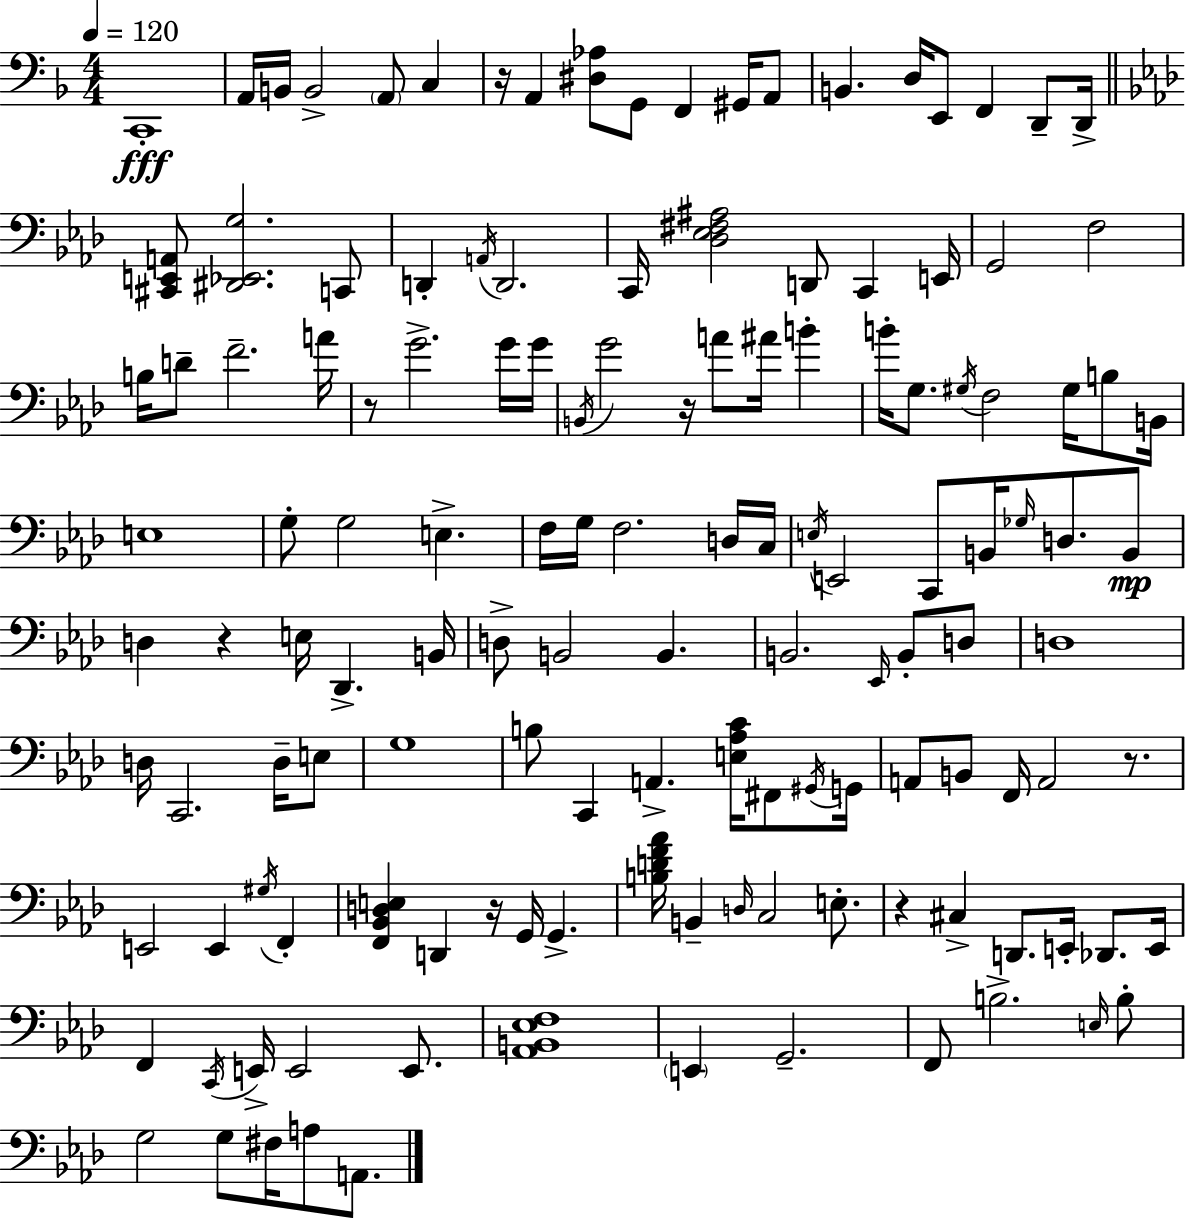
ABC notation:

X:1
T:
M:4/4
L:1/8
Q:1/4=120
K:Dm clef=bass
!fff!.C,,8 | A,,/2 =B,,/2 !accent!=B,,4 A,, C,2 | z/2 A,,2 [^D,_A,] G,, F,,2 ^G,,/2 =A,, | =B,,3 D,/2 E,, F,,2 !tenuto!D,, !accent!D,,/2 ||
K:Ab clef=bass
[^C,,=E,,=A,,] [^D,,_E,,G,]6 =C,, | .=D,,2 {/=A,,/2} =D,,6 | C,,/2 [D,E,^F,^A,]4 =D,, C,,2 =E,,/2 | G,,4 F,4 |
=B,/2 !tenuto!=D !tenuto!F6 =A/2 | z !accent!G6 G/2 G/2 | {/=B,,/2} G4 z/2 =A ^A/2 .=B2 | .=B/2 G,3/2 {/^G,/2} F,4 ^G,/2 =B, =B,,/2 |
=E,8 | .G, G,4 !accent!=E,3 | F,/2 G,/2 F,6 =D,/2 C,/2 | {/=E,/2} =E,,4 C,, =B,,/2 {_G,/2} =D,3/2 !mp!=B,, |
=D,2 z2 =E,/2 !accent!_D,,3 =B,,/2 | !accent!=D, =B,,4 =B,,3 | =B,,6 {E,,/2} .=B,, =D, | =D,8 |
=D,/2 C,,6 !tenuto!=D,/2 =E, | G,8 | =B, C,,2 !accent!=A,,3 [=E,_A,C]/2 ^F,, {/^G,,/2} =G,,/2 | =A,, =B,, F,,/2 =A,,4 z3/2 |
=E,,4 =E,,2 {/^G,/2} .F,,2 | [F,,B,,=D,=E,]2 =D,,2 z/2 G,,/2 !accent!G,,3 | [=B,=DFA]/2 !tenuto!=B,,2 {=D,/2} C,4 .=E,3/2 | z2 !accent!^C,2 =D,,3/2 .=E,,/2 _D,,3/2 =E,,/2 |
F,,2 {/C,,/2} !accent!=E,,/2 =E,,4 =E,,3/2 | [A,,=B,,E,F,]8 | =E,,2 !tenuto!G,,6 | F,, !accent!=B,6 {=E,/2} .=B, |
G,4 G, ^F,/2 =A, =A,,3/2 |]